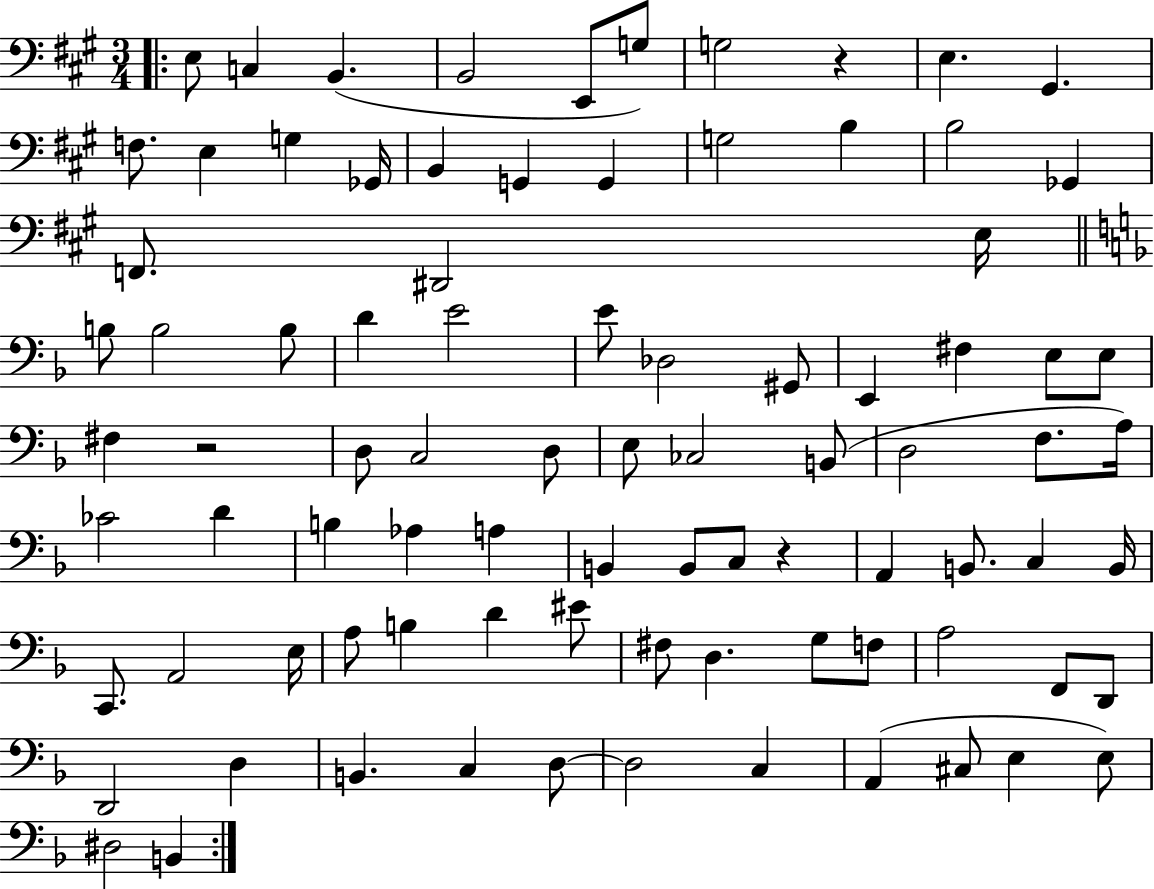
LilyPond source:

{
  \clef bass
  \numericTimeSignature
  \time 3/4
  \key a \major
  \repeat volta 2 { \bar ".|:" e8 c4 b,4.( | b,2 e,8 g8) | g2 r4 | e4. gis,4. | \break f8. e4 g4 ges,16 | b,4 g,4 g,4 | g2 b4 | b2 ges,4 | \break f,8. dis,2 e16 | \bar "||" \break \key f \major b8 b2 b8 | d'4 e'2 | e'8 des2 gis,8 | e,4 fis4 e8 e8 | \break fis4 r2 | d8 c2 d8 | e8 ces2 b,8( | d2 f8. a16) | \break ces'2 d'4 | b4 aes4 a4 | b,4 b,8 c8 r4 | a,4 b,8. c4 b,16 | \break c,8. a,2 e16 | a8 b4 d'4 eis'8 | fis8 d4. g8 f8 | a2 f,8 d,8 | \break d,2 d4 | b,4. c4 d8~ | d2 c4 | a,4( cis8 e4 e8) | \break dis2 b,4 | }
}